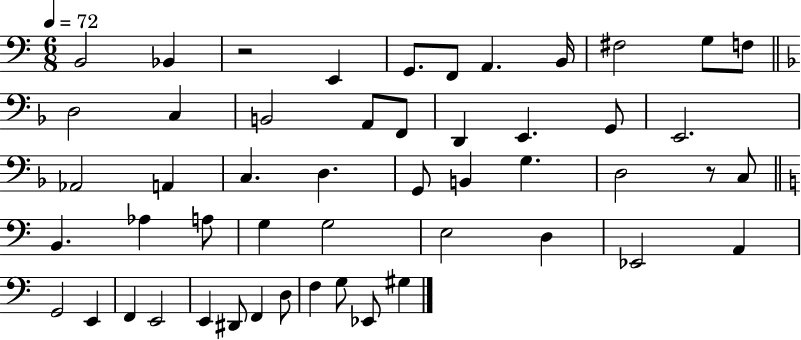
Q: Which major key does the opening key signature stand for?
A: C major